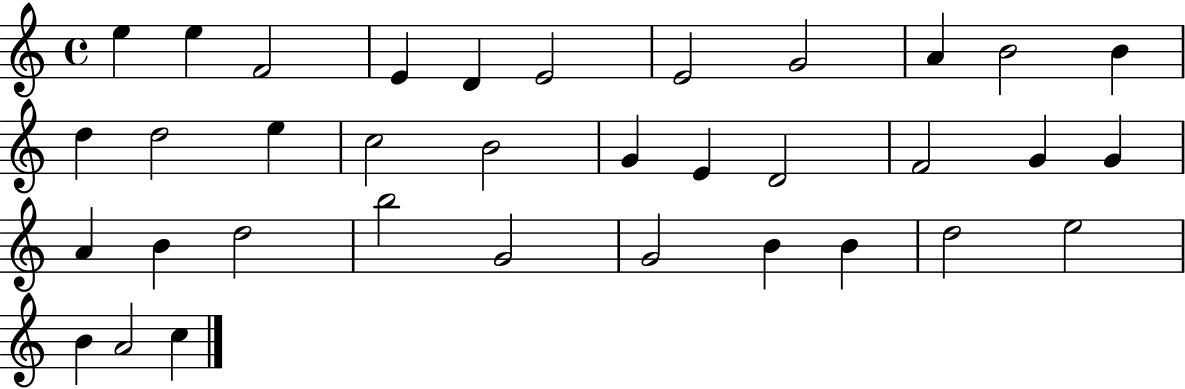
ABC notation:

X:1
T:
M:C
L:1/8
K:C
e2 e2 F4 | E2 D2 E4 | E4 G4 | A2 B4 B2 |
d2 d4 e2 | c4 B4 | G2 E2 D4 | F4 G2 G2 |
A2 B2 d4 | b4 G4 | G4 B2 B2 | d4 e4 |
B2 A4 c2 |]